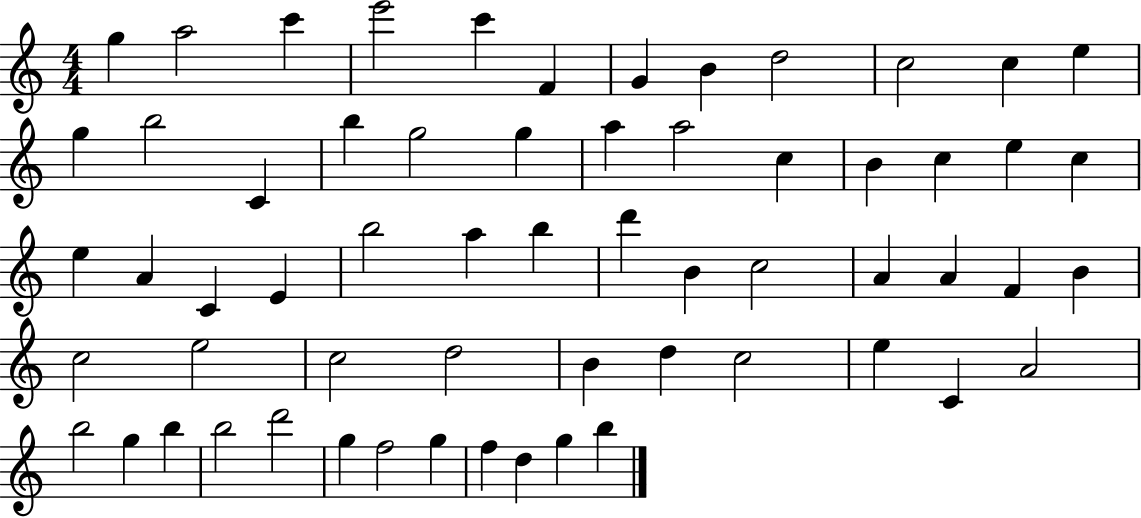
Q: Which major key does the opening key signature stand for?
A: C major